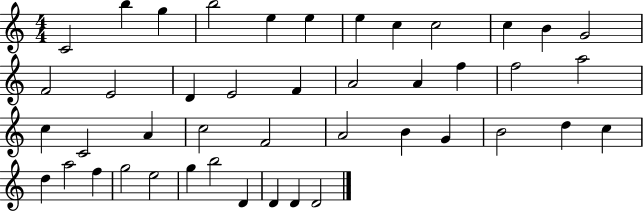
{
  \clef treble
  \numericTimeSignature
  \time 4/4
  \key c \major
  c'2 b''4 g''4 | b''2 e''4 e''4 | e''4 c''4 c''2 | c''4 b'4 g'2 | \break f'2 e'2 | d'4 e'2 f'4 | a'2 a'4 f''4 | f''2 a''2 | \break c''4 c'2 a'4 | c''2 f'2 | a'2 b'4 g'4 | b'2 d''4 c''4 | \break d''4 a''2 f''4 | g''2 e''2 | g''4 b''2 d'4 | d'4 d'4 d'2 | \break \bar "|."
}